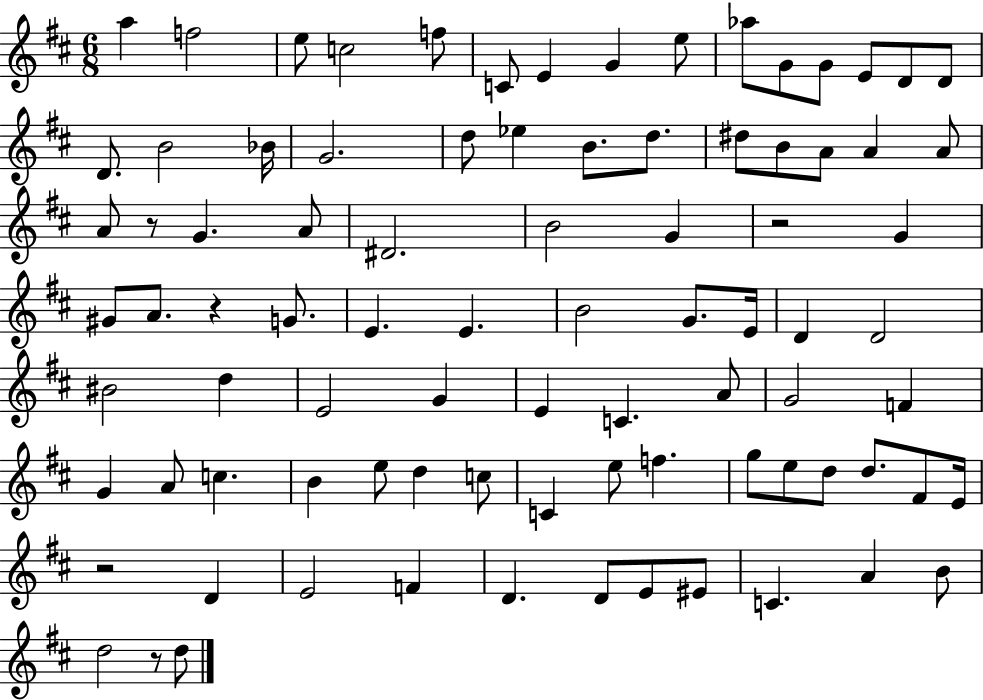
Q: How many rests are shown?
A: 5